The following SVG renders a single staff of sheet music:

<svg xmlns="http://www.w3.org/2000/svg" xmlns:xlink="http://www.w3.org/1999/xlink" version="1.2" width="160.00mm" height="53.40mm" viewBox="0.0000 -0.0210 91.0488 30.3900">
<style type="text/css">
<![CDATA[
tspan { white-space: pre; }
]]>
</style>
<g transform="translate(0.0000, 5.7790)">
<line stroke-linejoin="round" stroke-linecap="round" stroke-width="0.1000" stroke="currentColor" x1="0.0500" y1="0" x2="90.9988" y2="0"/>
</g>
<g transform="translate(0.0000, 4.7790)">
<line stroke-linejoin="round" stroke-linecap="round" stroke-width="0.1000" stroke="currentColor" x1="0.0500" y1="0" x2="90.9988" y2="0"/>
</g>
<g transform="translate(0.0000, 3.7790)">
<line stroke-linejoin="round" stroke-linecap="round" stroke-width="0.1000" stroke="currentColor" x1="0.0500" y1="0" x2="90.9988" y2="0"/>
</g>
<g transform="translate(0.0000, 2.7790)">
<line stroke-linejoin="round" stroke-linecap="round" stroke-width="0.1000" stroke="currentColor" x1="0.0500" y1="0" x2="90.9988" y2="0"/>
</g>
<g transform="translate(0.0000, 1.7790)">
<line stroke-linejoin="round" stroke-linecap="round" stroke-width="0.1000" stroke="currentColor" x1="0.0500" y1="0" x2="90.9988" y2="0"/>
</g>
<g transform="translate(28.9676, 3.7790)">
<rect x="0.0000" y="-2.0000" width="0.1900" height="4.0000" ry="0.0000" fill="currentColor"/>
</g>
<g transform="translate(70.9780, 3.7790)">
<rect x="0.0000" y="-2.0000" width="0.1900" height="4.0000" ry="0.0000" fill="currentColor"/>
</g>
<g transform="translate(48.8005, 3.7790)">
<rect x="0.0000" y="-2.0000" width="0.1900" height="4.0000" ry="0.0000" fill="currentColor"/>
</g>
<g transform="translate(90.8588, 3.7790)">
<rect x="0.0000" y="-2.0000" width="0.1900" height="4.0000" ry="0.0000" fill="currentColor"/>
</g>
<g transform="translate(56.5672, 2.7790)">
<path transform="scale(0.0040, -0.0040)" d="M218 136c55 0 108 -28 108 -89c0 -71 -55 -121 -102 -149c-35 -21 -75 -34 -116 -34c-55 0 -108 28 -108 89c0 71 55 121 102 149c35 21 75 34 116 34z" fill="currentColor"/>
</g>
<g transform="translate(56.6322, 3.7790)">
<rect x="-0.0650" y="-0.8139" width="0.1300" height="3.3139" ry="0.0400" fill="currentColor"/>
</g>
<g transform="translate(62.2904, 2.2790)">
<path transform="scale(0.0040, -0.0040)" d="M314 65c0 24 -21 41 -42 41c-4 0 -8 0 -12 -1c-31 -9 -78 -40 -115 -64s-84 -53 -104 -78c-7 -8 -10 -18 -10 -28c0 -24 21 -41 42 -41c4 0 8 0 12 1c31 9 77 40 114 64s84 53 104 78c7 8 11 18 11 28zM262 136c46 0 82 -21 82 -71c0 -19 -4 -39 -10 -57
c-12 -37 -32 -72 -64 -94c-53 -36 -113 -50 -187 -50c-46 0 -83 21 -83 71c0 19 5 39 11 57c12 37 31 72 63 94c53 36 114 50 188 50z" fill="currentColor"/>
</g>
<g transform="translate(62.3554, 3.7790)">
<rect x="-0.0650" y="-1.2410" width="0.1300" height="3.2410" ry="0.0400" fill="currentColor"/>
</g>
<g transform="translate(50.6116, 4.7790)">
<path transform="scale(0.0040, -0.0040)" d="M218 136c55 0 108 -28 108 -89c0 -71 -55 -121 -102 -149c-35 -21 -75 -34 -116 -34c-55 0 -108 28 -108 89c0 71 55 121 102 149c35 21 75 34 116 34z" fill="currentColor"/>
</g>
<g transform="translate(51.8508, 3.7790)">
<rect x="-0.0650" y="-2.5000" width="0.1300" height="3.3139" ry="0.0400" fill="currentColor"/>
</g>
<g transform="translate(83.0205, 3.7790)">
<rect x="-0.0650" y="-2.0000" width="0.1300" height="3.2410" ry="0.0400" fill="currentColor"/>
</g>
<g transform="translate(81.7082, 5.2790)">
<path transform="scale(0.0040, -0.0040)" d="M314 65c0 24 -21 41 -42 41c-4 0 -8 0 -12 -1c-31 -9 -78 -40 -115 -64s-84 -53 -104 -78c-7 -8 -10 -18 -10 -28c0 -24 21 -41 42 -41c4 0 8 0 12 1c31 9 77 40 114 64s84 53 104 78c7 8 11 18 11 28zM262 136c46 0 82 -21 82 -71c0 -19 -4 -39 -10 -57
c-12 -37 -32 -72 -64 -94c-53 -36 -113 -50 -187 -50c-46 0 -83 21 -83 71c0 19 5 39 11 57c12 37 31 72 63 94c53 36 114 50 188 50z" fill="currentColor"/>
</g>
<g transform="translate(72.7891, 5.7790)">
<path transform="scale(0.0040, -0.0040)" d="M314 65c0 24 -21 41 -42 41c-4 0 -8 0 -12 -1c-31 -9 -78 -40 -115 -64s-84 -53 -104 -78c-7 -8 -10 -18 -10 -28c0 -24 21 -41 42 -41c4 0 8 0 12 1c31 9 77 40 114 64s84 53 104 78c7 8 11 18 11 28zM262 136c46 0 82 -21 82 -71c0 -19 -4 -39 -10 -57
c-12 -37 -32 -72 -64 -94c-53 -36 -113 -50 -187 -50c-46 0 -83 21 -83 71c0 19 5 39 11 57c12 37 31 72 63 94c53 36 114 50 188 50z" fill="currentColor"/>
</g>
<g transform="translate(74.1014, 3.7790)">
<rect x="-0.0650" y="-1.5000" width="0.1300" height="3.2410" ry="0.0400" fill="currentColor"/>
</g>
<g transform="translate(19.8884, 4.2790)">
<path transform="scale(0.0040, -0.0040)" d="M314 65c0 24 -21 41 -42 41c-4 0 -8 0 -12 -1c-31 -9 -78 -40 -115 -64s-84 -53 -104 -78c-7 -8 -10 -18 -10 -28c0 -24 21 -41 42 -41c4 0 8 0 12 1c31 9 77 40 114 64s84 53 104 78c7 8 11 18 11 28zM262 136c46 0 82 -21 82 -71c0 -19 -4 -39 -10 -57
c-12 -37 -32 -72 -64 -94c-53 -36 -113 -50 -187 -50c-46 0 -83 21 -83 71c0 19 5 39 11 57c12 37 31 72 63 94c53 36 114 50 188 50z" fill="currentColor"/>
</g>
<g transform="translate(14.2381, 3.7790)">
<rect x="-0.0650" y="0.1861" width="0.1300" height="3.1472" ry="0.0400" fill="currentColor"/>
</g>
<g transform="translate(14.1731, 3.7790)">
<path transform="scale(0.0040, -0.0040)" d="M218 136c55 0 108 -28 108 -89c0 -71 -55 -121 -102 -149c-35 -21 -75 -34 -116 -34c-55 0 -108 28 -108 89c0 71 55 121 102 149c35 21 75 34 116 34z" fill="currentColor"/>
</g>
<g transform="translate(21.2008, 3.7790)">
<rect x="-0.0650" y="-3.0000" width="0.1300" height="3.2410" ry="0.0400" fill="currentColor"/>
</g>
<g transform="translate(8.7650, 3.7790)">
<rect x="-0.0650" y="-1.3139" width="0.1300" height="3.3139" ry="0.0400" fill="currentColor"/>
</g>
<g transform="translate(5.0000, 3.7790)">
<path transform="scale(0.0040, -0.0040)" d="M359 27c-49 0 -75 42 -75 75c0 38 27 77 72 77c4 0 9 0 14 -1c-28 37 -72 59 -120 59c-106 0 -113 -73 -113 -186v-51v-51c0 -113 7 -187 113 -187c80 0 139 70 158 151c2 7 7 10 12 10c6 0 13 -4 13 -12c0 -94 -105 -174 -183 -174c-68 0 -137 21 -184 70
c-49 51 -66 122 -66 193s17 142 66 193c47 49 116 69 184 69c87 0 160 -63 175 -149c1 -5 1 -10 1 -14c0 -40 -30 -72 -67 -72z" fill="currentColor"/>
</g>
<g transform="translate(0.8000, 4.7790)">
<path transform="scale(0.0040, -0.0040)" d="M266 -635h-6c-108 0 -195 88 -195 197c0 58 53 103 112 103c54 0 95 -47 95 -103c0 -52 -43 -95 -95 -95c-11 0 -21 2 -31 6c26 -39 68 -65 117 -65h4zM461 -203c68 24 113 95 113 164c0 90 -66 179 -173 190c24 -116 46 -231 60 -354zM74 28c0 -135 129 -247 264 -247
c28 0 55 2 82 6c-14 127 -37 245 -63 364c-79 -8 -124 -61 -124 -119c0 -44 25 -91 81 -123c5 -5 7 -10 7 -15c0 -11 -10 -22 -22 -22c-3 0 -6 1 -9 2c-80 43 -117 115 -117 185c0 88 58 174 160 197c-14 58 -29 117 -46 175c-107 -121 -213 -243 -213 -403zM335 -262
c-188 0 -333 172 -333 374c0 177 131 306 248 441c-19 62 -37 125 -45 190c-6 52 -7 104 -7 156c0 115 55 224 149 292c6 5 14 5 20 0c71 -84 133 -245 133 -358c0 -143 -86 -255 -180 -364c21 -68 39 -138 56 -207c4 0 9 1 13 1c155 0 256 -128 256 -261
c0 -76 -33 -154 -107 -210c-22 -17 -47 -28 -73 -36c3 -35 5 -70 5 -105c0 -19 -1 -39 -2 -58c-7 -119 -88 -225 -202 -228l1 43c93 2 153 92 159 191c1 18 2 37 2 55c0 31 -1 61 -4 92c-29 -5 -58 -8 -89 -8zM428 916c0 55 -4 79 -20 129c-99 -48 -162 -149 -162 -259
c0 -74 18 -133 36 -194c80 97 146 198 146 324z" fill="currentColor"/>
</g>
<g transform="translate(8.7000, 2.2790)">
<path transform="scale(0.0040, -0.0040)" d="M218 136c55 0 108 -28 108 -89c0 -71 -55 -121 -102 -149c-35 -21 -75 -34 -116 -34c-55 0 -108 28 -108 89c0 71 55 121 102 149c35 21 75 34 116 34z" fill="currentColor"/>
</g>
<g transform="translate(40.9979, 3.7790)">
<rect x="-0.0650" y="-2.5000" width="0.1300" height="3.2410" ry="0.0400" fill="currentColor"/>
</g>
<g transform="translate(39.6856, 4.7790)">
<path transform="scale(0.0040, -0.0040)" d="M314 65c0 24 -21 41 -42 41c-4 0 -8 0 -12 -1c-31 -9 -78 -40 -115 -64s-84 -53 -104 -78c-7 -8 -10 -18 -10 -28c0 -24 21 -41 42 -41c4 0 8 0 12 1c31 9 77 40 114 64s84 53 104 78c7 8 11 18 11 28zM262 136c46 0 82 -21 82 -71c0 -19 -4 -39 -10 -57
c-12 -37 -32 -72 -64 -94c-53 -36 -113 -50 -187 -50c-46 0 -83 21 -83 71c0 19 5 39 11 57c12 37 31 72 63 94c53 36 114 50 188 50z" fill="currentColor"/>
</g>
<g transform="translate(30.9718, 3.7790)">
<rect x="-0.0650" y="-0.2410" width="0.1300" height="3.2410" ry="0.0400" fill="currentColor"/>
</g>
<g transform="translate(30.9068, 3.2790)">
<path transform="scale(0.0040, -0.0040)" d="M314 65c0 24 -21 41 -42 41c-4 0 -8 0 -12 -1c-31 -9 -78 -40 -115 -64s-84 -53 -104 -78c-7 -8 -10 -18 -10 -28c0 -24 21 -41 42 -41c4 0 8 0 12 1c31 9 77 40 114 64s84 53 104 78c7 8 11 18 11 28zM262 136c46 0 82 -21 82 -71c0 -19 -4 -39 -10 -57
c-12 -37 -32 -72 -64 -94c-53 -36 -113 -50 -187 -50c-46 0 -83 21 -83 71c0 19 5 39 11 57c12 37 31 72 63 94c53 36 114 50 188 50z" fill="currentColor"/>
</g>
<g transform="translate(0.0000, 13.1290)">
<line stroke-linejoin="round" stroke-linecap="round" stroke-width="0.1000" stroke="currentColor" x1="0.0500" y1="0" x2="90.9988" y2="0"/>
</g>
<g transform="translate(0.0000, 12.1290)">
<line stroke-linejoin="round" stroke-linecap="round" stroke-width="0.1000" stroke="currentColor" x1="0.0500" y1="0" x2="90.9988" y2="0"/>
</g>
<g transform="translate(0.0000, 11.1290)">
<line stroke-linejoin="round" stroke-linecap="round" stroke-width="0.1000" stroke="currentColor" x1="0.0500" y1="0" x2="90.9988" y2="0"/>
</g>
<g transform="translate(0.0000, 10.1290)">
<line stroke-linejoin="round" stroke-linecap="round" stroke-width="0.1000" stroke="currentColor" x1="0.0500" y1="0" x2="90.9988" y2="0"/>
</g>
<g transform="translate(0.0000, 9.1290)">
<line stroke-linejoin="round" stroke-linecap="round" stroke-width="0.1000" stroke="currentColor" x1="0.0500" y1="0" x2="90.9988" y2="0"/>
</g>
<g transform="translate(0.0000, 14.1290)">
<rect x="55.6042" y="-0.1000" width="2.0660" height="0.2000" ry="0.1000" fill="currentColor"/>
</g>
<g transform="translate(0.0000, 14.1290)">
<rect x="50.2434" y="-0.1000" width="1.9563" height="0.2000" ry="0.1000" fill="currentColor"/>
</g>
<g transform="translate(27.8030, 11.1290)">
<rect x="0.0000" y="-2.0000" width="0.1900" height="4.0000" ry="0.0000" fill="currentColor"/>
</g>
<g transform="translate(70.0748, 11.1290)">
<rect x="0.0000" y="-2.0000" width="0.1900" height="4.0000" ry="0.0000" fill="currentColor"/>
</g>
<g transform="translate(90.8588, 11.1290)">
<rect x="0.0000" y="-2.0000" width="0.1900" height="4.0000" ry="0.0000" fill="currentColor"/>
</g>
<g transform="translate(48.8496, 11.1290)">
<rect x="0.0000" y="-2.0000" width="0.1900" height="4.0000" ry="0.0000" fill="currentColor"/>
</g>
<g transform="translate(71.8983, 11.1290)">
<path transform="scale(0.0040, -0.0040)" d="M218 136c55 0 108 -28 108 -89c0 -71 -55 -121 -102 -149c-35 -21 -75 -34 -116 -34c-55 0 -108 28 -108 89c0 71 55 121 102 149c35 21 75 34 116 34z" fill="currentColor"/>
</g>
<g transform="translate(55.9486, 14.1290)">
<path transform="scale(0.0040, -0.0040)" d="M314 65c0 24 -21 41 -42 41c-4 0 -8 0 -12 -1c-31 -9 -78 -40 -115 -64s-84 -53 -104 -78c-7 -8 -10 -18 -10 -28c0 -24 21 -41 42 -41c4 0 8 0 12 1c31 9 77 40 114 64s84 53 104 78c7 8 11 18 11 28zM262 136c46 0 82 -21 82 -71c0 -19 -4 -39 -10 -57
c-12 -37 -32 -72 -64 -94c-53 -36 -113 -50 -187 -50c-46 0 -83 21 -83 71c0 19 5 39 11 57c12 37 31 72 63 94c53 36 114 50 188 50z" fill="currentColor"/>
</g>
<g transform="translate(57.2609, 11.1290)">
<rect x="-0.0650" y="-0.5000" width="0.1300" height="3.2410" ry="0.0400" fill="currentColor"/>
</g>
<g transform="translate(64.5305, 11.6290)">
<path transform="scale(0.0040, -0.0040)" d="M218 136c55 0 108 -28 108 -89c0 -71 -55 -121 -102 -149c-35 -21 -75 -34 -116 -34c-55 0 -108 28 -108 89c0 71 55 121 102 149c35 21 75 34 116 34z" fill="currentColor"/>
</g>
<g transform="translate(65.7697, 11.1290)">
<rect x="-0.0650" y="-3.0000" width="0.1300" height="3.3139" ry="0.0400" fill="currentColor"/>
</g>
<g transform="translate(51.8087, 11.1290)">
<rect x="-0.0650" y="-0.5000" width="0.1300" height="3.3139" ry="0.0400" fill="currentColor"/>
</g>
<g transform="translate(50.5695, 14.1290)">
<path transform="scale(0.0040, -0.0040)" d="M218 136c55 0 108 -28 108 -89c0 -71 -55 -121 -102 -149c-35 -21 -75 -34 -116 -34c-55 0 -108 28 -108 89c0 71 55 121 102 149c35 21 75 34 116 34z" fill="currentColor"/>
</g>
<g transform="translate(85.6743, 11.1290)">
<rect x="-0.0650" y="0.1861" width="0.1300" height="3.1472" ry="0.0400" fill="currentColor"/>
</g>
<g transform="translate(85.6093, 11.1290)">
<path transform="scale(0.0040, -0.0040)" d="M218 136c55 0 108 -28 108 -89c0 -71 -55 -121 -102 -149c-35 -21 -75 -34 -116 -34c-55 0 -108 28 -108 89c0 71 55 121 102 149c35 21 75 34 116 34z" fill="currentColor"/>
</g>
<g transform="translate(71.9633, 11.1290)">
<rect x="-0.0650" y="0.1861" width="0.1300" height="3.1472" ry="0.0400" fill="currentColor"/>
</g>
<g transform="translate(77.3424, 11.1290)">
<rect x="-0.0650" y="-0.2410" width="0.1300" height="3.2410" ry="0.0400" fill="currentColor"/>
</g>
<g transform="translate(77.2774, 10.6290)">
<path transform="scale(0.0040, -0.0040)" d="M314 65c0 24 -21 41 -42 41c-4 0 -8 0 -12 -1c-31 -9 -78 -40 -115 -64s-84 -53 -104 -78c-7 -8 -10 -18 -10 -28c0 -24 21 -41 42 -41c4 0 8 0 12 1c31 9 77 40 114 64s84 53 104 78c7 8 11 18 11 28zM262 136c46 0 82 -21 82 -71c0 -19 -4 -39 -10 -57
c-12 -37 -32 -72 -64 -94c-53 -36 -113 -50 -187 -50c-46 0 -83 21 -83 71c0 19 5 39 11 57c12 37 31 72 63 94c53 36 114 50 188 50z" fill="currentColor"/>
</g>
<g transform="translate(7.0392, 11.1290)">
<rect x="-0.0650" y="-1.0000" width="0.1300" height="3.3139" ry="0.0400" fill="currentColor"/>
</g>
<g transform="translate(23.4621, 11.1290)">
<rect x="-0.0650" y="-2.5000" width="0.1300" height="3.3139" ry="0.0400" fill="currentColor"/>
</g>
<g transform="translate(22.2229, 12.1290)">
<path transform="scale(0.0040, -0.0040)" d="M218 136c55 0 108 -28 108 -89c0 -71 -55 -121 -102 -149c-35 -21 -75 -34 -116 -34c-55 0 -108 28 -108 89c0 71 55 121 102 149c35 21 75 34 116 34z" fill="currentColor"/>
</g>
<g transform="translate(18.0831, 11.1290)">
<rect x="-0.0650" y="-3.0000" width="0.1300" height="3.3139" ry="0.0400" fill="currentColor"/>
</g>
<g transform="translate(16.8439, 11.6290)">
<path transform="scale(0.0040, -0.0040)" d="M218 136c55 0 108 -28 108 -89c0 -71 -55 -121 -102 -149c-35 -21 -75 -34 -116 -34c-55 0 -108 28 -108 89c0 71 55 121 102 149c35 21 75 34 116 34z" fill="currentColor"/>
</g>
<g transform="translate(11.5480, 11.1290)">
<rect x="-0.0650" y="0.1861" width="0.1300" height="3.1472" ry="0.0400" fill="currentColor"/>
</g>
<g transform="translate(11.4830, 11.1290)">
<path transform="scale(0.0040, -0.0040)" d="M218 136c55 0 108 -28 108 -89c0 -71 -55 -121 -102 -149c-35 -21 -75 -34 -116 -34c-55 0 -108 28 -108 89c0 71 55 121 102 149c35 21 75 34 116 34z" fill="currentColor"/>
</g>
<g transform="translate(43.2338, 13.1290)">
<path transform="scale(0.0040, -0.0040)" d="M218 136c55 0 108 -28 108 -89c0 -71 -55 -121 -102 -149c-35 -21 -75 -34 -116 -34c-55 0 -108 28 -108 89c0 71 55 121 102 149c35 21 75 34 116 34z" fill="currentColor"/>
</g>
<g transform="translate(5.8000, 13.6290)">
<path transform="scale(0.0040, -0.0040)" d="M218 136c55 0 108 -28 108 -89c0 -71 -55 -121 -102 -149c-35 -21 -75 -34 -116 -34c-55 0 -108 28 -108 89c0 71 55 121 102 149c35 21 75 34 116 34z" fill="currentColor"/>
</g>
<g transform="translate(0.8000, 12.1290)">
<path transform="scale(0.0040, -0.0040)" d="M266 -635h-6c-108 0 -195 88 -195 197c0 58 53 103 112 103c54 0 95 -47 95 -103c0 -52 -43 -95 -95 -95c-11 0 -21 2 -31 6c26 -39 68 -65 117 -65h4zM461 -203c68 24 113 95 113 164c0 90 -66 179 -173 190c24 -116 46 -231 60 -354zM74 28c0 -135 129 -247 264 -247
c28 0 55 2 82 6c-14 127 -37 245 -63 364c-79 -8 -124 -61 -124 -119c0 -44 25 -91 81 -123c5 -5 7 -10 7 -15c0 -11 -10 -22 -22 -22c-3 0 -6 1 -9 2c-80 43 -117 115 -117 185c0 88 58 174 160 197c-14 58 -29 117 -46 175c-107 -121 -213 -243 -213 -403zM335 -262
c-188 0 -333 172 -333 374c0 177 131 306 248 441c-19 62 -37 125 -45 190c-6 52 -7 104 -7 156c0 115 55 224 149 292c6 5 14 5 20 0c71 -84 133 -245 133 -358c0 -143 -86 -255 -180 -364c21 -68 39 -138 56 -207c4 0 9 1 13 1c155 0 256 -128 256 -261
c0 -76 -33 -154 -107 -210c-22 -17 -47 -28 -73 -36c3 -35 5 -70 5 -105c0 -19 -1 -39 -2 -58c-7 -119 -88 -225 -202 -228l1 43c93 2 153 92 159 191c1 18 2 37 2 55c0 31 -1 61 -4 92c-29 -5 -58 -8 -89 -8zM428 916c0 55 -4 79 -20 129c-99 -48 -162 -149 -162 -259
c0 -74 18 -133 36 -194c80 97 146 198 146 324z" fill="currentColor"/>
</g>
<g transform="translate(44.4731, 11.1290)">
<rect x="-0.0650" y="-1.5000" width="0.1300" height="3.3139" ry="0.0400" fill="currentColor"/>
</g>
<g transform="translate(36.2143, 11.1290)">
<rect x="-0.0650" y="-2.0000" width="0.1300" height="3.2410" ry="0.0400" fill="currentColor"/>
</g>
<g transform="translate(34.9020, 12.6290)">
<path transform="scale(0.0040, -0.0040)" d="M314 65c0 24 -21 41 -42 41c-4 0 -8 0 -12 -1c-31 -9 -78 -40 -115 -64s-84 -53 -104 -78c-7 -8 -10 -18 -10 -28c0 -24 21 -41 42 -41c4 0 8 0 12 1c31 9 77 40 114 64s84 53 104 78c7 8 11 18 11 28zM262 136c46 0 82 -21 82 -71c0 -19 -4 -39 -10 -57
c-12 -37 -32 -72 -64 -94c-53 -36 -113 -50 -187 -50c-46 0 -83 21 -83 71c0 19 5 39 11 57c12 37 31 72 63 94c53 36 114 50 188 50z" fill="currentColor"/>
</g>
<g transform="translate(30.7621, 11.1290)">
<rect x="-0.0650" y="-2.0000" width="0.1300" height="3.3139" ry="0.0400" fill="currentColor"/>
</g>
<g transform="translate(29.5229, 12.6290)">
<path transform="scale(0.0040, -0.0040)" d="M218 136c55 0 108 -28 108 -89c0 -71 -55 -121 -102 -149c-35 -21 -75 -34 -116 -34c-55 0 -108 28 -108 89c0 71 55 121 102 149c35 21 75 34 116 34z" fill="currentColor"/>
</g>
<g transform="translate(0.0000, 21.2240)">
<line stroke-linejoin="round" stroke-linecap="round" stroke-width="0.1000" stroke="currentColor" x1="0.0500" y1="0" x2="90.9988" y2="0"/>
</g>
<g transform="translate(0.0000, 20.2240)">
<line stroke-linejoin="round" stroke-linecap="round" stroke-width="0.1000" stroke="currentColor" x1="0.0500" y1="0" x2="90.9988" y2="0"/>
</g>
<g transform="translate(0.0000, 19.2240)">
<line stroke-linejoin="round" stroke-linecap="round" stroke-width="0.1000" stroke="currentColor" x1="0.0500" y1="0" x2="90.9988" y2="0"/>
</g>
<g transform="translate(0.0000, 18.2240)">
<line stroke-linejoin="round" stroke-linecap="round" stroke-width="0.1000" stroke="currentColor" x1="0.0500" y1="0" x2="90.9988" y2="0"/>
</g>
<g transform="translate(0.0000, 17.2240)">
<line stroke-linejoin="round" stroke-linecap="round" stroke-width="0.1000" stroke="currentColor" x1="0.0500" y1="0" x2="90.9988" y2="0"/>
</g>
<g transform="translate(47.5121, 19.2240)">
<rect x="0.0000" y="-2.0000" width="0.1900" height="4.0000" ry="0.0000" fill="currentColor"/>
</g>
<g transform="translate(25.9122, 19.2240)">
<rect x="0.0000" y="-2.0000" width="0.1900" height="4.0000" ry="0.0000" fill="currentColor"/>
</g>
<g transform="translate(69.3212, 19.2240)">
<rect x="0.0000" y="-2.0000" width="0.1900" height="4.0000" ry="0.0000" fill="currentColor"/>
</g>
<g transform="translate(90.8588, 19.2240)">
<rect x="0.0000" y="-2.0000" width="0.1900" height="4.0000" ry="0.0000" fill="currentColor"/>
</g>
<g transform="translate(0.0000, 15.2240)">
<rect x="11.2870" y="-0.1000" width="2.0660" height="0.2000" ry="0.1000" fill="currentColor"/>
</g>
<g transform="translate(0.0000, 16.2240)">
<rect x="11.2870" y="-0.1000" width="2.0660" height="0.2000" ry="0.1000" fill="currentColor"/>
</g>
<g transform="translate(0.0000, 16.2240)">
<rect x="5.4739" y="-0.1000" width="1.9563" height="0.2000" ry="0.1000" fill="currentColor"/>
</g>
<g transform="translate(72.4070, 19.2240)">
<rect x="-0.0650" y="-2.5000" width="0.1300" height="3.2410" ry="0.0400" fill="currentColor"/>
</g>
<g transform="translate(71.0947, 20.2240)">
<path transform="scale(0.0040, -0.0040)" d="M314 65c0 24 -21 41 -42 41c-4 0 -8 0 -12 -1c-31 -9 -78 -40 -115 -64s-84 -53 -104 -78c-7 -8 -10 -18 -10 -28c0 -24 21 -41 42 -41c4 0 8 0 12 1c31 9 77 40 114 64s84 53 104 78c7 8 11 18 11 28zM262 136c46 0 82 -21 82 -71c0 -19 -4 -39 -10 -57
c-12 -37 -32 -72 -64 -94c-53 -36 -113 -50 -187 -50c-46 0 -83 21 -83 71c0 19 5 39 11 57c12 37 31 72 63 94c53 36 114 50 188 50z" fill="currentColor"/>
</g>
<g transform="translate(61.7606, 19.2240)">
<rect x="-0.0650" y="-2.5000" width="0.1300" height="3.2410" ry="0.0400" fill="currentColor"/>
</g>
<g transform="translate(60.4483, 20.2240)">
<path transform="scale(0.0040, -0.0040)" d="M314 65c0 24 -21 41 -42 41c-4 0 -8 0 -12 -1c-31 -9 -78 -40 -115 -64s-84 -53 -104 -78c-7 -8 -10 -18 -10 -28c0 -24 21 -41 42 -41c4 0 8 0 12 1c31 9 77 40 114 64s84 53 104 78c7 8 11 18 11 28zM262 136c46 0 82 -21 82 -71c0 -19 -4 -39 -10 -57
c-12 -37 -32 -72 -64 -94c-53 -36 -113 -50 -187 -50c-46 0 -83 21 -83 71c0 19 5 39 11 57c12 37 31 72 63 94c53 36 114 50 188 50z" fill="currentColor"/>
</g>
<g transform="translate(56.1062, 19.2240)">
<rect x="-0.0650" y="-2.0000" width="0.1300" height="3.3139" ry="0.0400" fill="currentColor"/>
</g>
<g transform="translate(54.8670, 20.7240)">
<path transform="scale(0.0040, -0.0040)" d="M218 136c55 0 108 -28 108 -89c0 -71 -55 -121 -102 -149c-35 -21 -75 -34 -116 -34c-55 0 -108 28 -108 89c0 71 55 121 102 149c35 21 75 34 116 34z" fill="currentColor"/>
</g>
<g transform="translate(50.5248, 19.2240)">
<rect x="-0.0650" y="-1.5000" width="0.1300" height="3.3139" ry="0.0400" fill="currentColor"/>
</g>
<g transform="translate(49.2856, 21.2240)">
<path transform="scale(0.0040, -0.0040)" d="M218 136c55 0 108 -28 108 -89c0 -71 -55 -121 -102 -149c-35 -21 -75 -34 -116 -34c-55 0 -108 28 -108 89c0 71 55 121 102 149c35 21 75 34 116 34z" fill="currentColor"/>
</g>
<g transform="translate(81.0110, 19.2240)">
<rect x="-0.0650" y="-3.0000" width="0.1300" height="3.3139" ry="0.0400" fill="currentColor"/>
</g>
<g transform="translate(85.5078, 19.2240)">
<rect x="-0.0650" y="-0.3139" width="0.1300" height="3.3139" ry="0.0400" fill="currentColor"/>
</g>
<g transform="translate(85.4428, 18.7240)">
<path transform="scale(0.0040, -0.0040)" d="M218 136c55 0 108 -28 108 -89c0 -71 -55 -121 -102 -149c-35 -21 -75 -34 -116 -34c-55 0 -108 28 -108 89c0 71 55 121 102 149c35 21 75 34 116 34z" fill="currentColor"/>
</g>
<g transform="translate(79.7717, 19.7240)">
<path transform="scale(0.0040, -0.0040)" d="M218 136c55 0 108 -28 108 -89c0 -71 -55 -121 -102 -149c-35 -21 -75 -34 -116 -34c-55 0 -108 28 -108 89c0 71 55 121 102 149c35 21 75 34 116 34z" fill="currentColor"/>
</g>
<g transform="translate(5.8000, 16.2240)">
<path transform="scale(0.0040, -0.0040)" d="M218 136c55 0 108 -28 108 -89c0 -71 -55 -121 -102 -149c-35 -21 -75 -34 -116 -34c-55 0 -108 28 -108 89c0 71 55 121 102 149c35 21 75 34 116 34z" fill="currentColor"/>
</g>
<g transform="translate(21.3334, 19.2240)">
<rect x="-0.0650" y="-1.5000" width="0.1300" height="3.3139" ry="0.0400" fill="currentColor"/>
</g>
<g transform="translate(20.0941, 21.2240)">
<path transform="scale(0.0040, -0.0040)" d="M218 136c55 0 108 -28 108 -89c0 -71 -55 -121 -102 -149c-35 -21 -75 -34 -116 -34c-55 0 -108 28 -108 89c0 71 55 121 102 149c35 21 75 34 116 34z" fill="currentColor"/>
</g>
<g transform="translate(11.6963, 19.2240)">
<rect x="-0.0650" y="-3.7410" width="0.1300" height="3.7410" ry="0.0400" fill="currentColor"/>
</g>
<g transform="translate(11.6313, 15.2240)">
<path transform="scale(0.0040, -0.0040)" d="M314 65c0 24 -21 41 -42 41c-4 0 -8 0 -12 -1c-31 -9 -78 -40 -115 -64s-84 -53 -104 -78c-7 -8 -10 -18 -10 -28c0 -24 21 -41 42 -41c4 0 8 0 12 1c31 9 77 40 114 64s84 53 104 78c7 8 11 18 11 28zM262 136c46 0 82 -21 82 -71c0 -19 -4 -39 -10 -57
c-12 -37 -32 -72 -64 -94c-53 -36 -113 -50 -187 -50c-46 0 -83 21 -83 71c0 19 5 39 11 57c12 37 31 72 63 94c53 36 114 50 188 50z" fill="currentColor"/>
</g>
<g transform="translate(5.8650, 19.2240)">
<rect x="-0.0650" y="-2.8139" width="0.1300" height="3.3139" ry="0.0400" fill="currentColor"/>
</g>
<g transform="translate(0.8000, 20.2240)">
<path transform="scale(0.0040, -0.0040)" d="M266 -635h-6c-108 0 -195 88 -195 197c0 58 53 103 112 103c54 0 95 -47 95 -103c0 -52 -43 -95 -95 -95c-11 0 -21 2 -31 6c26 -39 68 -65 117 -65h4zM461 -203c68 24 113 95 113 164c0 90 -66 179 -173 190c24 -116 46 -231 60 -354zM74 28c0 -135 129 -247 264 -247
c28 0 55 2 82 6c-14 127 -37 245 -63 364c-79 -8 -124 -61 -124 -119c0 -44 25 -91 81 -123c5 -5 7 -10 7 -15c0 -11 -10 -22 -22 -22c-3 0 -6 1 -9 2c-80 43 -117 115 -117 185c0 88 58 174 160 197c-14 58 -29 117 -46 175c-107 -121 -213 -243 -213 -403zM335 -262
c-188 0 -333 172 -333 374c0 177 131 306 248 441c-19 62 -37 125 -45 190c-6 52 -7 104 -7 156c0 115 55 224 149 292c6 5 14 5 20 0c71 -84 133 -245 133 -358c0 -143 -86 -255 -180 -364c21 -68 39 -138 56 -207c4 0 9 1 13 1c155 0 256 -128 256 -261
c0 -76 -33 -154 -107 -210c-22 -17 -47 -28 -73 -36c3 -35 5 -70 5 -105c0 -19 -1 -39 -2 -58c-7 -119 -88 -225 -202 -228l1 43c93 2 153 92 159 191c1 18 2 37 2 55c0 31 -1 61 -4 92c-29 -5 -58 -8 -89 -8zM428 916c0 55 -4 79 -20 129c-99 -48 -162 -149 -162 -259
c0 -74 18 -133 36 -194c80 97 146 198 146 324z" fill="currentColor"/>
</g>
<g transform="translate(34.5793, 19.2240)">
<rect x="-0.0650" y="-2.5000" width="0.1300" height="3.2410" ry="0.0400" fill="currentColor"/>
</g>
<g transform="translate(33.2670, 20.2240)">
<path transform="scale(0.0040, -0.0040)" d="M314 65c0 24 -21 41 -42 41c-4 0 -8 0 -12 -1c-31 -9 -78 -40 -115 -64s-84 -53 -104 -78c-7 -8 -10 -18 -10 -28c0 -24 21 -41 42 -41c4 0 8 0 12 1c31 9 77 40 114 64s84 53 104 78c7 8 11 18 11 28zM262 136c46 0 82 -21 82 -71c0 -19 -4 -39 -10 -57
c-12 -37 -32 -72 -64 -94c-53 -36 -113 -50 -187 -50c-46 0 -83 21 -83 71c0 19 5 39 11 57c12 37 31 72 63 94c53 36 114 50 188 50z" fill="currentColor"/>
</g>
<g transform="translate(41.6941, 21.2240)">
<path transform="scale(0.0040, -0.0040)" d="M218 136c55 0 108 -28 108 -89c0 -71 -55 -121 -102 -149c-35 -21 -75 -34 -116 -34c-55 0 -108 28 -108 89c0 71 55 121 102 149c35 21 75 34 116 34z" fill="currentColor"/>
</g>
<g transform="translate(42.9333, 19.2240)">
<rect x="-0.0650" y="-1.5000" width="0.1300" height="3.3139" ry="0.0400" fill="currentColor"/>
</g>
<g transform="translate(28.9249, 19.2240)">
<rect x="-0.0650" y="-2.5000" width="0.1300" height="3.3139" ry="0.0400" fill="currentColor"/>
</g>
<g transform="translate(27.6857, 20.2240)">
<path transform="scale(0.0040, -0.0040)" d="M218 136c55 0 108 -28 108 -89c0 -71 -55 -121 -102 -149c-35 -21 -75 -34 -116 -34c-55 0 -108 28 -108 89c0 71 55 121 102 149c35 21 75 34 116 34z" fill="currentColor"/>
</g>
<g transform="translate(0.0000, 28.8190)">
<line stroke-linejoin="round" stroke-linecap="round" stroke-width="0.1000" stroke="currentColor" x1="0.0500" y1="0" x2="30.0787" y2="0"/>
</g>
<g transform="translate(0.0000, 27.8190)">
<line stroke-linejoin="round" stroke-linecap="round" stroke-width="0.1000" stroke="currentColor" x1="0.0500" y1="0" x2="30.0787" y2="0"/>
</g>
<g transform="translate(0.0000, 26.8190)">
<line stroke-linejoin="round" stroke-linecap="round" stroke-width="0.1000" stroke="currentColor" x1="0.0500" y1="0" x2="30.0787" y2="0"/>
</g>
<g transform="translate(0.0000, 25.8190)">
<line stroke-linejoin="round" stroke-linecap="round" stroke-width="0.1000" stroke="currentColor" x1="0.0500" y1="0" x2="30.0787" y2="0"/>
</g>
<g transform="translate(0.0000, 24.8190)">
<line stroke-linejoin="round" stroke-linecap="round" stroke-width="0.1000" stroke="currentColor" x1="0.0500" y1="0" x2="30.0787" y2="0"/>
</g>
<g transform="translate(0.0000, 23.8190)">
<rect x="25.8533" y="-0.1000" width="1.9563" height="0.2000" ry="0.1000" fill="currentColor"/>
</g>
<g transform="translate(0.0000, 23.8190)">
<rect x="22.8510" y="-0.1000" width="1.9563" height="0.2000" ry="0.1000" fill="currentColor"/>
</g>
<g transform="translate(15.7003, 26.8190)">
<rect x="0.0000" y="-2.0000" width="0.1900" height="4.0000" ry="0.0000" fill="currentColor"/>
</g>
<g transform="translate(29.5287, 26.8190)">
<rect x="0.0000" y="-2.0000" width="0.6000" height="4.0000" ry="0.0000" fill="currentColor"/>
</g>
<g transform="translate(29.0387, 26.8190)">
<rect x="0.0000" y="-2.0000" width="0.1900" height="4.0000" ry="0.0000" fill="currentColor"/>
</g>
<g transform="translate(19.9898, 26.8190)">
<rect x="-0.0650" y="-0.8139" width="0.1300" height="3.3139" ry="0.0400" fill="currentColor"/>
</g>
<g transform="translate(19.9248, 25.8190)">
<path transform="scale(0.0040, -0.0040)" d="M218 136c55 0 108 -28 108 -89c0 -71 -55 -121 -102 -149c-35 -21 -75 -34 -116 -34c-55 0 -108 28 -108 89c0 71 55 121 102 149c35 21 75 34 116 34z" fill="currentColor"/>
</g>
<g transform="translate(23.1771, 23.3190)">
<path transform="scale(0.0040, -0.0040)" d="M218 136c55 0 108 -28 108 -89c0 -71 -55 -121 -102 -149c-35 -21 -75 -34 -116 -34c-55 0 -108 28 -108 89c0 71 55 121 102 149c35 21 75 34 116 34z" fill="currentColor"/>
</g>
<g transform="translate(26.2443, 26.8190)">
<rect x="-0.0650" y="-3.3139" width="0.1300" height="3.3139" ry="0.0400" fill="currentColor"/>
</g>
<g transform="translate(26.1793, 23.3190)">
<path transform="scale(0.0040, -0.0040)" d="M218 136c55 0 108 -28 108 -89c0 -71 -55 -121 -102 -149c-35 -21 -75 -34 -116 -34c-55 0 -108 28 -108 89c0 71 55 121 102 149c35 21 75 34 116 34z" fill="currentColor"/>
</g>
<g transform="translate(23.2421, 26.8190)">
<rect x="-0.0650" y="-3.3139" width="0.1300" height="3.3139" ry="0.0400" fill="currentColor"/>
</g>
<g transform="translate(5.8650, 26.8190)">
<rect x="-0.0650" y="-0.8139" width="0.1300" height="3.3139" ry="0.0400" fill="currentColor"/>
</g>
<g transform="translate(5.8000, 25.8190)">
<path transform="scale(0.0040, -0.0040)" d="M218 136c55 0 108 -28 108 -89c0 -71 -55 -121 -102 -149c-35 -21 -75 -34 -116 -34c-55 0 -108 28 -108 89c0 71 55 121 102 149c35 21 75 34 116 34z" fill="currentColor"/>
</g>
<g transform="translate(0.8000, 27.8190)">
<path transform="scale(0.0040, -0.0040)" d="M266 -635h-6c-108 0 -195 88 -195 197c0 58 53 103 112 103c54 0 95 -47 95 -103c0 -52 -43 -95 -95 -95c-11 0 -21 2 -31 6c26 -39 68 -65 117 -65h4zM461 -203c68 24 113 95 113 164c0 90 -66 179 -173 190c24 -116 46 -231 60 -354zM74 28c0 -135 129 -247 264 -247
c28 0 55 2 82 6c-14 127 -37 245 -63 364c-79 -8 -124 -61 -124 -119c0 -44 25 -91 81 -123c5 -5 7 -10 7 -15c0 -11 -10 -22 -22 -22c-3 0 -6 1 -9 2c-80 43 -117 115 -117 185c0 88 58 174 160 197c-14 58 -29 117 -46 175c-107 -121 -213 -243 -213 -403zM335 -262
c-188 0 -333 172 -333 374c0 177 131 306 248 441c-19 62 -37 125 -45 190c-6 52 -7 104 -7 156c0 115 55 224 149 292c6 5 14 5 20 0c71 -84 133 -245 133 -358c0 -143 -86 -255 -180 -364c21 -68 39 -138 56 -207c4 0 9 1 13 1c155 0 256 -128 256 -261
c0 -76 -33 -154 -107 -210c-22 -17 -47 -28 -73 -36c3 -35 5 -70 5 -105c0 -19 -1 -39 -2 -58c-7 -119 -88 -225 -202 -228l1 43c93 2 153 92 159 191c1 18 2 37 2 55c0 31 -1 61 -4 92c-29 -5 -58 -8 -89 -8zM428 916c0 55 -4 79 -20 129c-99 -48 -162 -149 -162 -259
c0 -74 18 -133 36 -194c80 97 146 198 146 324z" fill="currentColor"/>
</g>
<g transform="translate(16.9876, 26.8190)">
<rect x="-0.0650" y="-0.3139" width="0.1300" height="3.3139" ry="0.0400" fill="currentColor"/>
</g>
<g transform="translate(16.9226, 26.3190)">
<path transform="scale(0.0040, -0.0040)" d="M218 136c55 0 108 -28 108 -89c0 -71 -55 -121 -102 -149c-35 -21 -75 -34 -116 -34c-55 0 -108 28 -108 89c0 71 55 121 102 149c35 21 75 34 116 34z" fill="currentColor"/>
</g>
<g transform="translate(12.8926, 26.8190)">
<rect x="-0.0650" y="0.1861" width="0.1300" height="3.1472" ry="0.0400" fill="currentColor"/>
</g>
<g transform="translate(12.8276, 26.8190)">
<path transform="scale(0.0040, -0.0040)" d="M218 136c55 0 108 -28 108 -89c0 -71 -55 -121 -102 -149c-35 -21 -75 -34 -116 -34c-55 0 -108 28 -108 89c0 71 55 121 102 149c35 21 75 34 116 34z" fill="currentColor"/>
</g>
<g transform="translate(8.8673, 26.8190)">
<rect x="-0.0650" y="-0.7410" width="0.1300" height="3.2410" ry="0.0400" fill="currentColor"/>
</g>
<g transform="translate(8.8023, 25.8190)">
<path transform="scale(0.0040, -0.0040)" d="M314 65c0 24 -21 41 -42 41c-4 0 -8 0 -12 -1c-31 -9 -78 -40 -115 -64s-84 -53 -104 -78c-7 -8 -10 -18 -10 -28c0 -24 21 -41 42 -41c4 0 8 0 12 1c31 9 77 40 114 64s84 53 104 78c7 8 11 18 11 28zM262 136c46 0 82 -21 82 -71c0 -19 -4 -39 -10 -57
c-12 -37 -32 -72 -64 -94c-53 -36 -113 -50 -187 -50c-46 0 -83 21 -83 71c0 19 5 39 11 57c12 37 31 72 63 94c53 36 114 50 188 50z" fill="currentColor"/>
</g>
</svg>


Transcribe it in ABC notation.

X:1
T:
M:C
L:1/8
K:C
e2 B2 A4 | c4 G4 | G2 d2 e4 | E4 F4 |
D2 B2 A2 G2 | F2 F4 E2 | C2 C4 A2 | B2 c4 B2 |
a2 c'4 E2 | G2 G4 E2 | E2 F2 G4 | G4 A2 c2 |
d2 d4 B2 | c2 d2 b2 b2 |]